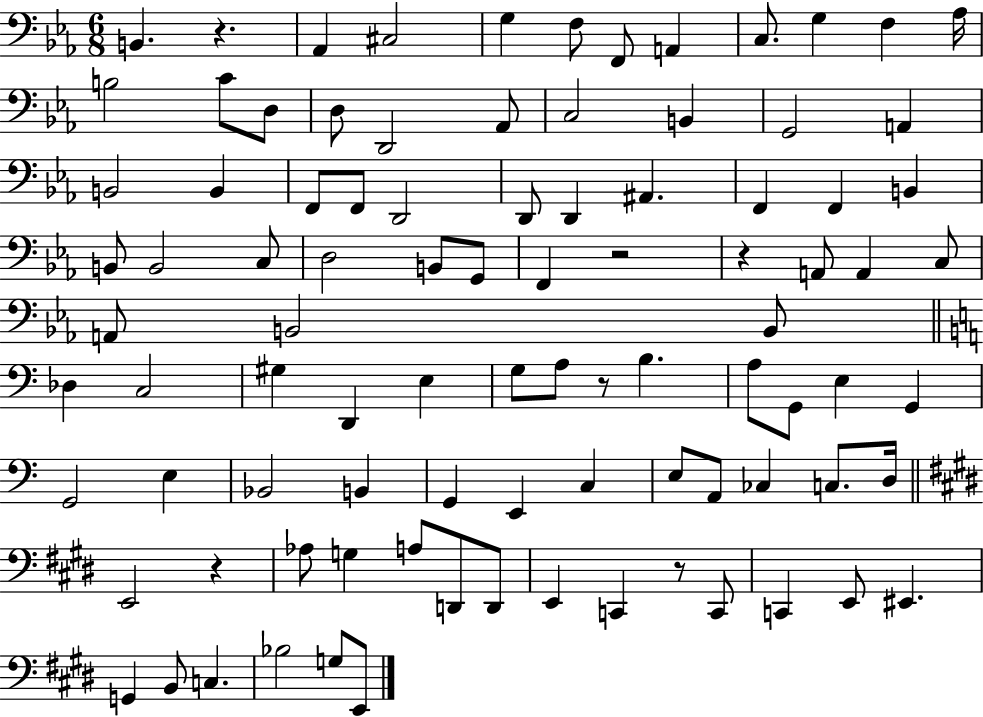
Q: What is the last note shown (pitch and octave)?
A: E2